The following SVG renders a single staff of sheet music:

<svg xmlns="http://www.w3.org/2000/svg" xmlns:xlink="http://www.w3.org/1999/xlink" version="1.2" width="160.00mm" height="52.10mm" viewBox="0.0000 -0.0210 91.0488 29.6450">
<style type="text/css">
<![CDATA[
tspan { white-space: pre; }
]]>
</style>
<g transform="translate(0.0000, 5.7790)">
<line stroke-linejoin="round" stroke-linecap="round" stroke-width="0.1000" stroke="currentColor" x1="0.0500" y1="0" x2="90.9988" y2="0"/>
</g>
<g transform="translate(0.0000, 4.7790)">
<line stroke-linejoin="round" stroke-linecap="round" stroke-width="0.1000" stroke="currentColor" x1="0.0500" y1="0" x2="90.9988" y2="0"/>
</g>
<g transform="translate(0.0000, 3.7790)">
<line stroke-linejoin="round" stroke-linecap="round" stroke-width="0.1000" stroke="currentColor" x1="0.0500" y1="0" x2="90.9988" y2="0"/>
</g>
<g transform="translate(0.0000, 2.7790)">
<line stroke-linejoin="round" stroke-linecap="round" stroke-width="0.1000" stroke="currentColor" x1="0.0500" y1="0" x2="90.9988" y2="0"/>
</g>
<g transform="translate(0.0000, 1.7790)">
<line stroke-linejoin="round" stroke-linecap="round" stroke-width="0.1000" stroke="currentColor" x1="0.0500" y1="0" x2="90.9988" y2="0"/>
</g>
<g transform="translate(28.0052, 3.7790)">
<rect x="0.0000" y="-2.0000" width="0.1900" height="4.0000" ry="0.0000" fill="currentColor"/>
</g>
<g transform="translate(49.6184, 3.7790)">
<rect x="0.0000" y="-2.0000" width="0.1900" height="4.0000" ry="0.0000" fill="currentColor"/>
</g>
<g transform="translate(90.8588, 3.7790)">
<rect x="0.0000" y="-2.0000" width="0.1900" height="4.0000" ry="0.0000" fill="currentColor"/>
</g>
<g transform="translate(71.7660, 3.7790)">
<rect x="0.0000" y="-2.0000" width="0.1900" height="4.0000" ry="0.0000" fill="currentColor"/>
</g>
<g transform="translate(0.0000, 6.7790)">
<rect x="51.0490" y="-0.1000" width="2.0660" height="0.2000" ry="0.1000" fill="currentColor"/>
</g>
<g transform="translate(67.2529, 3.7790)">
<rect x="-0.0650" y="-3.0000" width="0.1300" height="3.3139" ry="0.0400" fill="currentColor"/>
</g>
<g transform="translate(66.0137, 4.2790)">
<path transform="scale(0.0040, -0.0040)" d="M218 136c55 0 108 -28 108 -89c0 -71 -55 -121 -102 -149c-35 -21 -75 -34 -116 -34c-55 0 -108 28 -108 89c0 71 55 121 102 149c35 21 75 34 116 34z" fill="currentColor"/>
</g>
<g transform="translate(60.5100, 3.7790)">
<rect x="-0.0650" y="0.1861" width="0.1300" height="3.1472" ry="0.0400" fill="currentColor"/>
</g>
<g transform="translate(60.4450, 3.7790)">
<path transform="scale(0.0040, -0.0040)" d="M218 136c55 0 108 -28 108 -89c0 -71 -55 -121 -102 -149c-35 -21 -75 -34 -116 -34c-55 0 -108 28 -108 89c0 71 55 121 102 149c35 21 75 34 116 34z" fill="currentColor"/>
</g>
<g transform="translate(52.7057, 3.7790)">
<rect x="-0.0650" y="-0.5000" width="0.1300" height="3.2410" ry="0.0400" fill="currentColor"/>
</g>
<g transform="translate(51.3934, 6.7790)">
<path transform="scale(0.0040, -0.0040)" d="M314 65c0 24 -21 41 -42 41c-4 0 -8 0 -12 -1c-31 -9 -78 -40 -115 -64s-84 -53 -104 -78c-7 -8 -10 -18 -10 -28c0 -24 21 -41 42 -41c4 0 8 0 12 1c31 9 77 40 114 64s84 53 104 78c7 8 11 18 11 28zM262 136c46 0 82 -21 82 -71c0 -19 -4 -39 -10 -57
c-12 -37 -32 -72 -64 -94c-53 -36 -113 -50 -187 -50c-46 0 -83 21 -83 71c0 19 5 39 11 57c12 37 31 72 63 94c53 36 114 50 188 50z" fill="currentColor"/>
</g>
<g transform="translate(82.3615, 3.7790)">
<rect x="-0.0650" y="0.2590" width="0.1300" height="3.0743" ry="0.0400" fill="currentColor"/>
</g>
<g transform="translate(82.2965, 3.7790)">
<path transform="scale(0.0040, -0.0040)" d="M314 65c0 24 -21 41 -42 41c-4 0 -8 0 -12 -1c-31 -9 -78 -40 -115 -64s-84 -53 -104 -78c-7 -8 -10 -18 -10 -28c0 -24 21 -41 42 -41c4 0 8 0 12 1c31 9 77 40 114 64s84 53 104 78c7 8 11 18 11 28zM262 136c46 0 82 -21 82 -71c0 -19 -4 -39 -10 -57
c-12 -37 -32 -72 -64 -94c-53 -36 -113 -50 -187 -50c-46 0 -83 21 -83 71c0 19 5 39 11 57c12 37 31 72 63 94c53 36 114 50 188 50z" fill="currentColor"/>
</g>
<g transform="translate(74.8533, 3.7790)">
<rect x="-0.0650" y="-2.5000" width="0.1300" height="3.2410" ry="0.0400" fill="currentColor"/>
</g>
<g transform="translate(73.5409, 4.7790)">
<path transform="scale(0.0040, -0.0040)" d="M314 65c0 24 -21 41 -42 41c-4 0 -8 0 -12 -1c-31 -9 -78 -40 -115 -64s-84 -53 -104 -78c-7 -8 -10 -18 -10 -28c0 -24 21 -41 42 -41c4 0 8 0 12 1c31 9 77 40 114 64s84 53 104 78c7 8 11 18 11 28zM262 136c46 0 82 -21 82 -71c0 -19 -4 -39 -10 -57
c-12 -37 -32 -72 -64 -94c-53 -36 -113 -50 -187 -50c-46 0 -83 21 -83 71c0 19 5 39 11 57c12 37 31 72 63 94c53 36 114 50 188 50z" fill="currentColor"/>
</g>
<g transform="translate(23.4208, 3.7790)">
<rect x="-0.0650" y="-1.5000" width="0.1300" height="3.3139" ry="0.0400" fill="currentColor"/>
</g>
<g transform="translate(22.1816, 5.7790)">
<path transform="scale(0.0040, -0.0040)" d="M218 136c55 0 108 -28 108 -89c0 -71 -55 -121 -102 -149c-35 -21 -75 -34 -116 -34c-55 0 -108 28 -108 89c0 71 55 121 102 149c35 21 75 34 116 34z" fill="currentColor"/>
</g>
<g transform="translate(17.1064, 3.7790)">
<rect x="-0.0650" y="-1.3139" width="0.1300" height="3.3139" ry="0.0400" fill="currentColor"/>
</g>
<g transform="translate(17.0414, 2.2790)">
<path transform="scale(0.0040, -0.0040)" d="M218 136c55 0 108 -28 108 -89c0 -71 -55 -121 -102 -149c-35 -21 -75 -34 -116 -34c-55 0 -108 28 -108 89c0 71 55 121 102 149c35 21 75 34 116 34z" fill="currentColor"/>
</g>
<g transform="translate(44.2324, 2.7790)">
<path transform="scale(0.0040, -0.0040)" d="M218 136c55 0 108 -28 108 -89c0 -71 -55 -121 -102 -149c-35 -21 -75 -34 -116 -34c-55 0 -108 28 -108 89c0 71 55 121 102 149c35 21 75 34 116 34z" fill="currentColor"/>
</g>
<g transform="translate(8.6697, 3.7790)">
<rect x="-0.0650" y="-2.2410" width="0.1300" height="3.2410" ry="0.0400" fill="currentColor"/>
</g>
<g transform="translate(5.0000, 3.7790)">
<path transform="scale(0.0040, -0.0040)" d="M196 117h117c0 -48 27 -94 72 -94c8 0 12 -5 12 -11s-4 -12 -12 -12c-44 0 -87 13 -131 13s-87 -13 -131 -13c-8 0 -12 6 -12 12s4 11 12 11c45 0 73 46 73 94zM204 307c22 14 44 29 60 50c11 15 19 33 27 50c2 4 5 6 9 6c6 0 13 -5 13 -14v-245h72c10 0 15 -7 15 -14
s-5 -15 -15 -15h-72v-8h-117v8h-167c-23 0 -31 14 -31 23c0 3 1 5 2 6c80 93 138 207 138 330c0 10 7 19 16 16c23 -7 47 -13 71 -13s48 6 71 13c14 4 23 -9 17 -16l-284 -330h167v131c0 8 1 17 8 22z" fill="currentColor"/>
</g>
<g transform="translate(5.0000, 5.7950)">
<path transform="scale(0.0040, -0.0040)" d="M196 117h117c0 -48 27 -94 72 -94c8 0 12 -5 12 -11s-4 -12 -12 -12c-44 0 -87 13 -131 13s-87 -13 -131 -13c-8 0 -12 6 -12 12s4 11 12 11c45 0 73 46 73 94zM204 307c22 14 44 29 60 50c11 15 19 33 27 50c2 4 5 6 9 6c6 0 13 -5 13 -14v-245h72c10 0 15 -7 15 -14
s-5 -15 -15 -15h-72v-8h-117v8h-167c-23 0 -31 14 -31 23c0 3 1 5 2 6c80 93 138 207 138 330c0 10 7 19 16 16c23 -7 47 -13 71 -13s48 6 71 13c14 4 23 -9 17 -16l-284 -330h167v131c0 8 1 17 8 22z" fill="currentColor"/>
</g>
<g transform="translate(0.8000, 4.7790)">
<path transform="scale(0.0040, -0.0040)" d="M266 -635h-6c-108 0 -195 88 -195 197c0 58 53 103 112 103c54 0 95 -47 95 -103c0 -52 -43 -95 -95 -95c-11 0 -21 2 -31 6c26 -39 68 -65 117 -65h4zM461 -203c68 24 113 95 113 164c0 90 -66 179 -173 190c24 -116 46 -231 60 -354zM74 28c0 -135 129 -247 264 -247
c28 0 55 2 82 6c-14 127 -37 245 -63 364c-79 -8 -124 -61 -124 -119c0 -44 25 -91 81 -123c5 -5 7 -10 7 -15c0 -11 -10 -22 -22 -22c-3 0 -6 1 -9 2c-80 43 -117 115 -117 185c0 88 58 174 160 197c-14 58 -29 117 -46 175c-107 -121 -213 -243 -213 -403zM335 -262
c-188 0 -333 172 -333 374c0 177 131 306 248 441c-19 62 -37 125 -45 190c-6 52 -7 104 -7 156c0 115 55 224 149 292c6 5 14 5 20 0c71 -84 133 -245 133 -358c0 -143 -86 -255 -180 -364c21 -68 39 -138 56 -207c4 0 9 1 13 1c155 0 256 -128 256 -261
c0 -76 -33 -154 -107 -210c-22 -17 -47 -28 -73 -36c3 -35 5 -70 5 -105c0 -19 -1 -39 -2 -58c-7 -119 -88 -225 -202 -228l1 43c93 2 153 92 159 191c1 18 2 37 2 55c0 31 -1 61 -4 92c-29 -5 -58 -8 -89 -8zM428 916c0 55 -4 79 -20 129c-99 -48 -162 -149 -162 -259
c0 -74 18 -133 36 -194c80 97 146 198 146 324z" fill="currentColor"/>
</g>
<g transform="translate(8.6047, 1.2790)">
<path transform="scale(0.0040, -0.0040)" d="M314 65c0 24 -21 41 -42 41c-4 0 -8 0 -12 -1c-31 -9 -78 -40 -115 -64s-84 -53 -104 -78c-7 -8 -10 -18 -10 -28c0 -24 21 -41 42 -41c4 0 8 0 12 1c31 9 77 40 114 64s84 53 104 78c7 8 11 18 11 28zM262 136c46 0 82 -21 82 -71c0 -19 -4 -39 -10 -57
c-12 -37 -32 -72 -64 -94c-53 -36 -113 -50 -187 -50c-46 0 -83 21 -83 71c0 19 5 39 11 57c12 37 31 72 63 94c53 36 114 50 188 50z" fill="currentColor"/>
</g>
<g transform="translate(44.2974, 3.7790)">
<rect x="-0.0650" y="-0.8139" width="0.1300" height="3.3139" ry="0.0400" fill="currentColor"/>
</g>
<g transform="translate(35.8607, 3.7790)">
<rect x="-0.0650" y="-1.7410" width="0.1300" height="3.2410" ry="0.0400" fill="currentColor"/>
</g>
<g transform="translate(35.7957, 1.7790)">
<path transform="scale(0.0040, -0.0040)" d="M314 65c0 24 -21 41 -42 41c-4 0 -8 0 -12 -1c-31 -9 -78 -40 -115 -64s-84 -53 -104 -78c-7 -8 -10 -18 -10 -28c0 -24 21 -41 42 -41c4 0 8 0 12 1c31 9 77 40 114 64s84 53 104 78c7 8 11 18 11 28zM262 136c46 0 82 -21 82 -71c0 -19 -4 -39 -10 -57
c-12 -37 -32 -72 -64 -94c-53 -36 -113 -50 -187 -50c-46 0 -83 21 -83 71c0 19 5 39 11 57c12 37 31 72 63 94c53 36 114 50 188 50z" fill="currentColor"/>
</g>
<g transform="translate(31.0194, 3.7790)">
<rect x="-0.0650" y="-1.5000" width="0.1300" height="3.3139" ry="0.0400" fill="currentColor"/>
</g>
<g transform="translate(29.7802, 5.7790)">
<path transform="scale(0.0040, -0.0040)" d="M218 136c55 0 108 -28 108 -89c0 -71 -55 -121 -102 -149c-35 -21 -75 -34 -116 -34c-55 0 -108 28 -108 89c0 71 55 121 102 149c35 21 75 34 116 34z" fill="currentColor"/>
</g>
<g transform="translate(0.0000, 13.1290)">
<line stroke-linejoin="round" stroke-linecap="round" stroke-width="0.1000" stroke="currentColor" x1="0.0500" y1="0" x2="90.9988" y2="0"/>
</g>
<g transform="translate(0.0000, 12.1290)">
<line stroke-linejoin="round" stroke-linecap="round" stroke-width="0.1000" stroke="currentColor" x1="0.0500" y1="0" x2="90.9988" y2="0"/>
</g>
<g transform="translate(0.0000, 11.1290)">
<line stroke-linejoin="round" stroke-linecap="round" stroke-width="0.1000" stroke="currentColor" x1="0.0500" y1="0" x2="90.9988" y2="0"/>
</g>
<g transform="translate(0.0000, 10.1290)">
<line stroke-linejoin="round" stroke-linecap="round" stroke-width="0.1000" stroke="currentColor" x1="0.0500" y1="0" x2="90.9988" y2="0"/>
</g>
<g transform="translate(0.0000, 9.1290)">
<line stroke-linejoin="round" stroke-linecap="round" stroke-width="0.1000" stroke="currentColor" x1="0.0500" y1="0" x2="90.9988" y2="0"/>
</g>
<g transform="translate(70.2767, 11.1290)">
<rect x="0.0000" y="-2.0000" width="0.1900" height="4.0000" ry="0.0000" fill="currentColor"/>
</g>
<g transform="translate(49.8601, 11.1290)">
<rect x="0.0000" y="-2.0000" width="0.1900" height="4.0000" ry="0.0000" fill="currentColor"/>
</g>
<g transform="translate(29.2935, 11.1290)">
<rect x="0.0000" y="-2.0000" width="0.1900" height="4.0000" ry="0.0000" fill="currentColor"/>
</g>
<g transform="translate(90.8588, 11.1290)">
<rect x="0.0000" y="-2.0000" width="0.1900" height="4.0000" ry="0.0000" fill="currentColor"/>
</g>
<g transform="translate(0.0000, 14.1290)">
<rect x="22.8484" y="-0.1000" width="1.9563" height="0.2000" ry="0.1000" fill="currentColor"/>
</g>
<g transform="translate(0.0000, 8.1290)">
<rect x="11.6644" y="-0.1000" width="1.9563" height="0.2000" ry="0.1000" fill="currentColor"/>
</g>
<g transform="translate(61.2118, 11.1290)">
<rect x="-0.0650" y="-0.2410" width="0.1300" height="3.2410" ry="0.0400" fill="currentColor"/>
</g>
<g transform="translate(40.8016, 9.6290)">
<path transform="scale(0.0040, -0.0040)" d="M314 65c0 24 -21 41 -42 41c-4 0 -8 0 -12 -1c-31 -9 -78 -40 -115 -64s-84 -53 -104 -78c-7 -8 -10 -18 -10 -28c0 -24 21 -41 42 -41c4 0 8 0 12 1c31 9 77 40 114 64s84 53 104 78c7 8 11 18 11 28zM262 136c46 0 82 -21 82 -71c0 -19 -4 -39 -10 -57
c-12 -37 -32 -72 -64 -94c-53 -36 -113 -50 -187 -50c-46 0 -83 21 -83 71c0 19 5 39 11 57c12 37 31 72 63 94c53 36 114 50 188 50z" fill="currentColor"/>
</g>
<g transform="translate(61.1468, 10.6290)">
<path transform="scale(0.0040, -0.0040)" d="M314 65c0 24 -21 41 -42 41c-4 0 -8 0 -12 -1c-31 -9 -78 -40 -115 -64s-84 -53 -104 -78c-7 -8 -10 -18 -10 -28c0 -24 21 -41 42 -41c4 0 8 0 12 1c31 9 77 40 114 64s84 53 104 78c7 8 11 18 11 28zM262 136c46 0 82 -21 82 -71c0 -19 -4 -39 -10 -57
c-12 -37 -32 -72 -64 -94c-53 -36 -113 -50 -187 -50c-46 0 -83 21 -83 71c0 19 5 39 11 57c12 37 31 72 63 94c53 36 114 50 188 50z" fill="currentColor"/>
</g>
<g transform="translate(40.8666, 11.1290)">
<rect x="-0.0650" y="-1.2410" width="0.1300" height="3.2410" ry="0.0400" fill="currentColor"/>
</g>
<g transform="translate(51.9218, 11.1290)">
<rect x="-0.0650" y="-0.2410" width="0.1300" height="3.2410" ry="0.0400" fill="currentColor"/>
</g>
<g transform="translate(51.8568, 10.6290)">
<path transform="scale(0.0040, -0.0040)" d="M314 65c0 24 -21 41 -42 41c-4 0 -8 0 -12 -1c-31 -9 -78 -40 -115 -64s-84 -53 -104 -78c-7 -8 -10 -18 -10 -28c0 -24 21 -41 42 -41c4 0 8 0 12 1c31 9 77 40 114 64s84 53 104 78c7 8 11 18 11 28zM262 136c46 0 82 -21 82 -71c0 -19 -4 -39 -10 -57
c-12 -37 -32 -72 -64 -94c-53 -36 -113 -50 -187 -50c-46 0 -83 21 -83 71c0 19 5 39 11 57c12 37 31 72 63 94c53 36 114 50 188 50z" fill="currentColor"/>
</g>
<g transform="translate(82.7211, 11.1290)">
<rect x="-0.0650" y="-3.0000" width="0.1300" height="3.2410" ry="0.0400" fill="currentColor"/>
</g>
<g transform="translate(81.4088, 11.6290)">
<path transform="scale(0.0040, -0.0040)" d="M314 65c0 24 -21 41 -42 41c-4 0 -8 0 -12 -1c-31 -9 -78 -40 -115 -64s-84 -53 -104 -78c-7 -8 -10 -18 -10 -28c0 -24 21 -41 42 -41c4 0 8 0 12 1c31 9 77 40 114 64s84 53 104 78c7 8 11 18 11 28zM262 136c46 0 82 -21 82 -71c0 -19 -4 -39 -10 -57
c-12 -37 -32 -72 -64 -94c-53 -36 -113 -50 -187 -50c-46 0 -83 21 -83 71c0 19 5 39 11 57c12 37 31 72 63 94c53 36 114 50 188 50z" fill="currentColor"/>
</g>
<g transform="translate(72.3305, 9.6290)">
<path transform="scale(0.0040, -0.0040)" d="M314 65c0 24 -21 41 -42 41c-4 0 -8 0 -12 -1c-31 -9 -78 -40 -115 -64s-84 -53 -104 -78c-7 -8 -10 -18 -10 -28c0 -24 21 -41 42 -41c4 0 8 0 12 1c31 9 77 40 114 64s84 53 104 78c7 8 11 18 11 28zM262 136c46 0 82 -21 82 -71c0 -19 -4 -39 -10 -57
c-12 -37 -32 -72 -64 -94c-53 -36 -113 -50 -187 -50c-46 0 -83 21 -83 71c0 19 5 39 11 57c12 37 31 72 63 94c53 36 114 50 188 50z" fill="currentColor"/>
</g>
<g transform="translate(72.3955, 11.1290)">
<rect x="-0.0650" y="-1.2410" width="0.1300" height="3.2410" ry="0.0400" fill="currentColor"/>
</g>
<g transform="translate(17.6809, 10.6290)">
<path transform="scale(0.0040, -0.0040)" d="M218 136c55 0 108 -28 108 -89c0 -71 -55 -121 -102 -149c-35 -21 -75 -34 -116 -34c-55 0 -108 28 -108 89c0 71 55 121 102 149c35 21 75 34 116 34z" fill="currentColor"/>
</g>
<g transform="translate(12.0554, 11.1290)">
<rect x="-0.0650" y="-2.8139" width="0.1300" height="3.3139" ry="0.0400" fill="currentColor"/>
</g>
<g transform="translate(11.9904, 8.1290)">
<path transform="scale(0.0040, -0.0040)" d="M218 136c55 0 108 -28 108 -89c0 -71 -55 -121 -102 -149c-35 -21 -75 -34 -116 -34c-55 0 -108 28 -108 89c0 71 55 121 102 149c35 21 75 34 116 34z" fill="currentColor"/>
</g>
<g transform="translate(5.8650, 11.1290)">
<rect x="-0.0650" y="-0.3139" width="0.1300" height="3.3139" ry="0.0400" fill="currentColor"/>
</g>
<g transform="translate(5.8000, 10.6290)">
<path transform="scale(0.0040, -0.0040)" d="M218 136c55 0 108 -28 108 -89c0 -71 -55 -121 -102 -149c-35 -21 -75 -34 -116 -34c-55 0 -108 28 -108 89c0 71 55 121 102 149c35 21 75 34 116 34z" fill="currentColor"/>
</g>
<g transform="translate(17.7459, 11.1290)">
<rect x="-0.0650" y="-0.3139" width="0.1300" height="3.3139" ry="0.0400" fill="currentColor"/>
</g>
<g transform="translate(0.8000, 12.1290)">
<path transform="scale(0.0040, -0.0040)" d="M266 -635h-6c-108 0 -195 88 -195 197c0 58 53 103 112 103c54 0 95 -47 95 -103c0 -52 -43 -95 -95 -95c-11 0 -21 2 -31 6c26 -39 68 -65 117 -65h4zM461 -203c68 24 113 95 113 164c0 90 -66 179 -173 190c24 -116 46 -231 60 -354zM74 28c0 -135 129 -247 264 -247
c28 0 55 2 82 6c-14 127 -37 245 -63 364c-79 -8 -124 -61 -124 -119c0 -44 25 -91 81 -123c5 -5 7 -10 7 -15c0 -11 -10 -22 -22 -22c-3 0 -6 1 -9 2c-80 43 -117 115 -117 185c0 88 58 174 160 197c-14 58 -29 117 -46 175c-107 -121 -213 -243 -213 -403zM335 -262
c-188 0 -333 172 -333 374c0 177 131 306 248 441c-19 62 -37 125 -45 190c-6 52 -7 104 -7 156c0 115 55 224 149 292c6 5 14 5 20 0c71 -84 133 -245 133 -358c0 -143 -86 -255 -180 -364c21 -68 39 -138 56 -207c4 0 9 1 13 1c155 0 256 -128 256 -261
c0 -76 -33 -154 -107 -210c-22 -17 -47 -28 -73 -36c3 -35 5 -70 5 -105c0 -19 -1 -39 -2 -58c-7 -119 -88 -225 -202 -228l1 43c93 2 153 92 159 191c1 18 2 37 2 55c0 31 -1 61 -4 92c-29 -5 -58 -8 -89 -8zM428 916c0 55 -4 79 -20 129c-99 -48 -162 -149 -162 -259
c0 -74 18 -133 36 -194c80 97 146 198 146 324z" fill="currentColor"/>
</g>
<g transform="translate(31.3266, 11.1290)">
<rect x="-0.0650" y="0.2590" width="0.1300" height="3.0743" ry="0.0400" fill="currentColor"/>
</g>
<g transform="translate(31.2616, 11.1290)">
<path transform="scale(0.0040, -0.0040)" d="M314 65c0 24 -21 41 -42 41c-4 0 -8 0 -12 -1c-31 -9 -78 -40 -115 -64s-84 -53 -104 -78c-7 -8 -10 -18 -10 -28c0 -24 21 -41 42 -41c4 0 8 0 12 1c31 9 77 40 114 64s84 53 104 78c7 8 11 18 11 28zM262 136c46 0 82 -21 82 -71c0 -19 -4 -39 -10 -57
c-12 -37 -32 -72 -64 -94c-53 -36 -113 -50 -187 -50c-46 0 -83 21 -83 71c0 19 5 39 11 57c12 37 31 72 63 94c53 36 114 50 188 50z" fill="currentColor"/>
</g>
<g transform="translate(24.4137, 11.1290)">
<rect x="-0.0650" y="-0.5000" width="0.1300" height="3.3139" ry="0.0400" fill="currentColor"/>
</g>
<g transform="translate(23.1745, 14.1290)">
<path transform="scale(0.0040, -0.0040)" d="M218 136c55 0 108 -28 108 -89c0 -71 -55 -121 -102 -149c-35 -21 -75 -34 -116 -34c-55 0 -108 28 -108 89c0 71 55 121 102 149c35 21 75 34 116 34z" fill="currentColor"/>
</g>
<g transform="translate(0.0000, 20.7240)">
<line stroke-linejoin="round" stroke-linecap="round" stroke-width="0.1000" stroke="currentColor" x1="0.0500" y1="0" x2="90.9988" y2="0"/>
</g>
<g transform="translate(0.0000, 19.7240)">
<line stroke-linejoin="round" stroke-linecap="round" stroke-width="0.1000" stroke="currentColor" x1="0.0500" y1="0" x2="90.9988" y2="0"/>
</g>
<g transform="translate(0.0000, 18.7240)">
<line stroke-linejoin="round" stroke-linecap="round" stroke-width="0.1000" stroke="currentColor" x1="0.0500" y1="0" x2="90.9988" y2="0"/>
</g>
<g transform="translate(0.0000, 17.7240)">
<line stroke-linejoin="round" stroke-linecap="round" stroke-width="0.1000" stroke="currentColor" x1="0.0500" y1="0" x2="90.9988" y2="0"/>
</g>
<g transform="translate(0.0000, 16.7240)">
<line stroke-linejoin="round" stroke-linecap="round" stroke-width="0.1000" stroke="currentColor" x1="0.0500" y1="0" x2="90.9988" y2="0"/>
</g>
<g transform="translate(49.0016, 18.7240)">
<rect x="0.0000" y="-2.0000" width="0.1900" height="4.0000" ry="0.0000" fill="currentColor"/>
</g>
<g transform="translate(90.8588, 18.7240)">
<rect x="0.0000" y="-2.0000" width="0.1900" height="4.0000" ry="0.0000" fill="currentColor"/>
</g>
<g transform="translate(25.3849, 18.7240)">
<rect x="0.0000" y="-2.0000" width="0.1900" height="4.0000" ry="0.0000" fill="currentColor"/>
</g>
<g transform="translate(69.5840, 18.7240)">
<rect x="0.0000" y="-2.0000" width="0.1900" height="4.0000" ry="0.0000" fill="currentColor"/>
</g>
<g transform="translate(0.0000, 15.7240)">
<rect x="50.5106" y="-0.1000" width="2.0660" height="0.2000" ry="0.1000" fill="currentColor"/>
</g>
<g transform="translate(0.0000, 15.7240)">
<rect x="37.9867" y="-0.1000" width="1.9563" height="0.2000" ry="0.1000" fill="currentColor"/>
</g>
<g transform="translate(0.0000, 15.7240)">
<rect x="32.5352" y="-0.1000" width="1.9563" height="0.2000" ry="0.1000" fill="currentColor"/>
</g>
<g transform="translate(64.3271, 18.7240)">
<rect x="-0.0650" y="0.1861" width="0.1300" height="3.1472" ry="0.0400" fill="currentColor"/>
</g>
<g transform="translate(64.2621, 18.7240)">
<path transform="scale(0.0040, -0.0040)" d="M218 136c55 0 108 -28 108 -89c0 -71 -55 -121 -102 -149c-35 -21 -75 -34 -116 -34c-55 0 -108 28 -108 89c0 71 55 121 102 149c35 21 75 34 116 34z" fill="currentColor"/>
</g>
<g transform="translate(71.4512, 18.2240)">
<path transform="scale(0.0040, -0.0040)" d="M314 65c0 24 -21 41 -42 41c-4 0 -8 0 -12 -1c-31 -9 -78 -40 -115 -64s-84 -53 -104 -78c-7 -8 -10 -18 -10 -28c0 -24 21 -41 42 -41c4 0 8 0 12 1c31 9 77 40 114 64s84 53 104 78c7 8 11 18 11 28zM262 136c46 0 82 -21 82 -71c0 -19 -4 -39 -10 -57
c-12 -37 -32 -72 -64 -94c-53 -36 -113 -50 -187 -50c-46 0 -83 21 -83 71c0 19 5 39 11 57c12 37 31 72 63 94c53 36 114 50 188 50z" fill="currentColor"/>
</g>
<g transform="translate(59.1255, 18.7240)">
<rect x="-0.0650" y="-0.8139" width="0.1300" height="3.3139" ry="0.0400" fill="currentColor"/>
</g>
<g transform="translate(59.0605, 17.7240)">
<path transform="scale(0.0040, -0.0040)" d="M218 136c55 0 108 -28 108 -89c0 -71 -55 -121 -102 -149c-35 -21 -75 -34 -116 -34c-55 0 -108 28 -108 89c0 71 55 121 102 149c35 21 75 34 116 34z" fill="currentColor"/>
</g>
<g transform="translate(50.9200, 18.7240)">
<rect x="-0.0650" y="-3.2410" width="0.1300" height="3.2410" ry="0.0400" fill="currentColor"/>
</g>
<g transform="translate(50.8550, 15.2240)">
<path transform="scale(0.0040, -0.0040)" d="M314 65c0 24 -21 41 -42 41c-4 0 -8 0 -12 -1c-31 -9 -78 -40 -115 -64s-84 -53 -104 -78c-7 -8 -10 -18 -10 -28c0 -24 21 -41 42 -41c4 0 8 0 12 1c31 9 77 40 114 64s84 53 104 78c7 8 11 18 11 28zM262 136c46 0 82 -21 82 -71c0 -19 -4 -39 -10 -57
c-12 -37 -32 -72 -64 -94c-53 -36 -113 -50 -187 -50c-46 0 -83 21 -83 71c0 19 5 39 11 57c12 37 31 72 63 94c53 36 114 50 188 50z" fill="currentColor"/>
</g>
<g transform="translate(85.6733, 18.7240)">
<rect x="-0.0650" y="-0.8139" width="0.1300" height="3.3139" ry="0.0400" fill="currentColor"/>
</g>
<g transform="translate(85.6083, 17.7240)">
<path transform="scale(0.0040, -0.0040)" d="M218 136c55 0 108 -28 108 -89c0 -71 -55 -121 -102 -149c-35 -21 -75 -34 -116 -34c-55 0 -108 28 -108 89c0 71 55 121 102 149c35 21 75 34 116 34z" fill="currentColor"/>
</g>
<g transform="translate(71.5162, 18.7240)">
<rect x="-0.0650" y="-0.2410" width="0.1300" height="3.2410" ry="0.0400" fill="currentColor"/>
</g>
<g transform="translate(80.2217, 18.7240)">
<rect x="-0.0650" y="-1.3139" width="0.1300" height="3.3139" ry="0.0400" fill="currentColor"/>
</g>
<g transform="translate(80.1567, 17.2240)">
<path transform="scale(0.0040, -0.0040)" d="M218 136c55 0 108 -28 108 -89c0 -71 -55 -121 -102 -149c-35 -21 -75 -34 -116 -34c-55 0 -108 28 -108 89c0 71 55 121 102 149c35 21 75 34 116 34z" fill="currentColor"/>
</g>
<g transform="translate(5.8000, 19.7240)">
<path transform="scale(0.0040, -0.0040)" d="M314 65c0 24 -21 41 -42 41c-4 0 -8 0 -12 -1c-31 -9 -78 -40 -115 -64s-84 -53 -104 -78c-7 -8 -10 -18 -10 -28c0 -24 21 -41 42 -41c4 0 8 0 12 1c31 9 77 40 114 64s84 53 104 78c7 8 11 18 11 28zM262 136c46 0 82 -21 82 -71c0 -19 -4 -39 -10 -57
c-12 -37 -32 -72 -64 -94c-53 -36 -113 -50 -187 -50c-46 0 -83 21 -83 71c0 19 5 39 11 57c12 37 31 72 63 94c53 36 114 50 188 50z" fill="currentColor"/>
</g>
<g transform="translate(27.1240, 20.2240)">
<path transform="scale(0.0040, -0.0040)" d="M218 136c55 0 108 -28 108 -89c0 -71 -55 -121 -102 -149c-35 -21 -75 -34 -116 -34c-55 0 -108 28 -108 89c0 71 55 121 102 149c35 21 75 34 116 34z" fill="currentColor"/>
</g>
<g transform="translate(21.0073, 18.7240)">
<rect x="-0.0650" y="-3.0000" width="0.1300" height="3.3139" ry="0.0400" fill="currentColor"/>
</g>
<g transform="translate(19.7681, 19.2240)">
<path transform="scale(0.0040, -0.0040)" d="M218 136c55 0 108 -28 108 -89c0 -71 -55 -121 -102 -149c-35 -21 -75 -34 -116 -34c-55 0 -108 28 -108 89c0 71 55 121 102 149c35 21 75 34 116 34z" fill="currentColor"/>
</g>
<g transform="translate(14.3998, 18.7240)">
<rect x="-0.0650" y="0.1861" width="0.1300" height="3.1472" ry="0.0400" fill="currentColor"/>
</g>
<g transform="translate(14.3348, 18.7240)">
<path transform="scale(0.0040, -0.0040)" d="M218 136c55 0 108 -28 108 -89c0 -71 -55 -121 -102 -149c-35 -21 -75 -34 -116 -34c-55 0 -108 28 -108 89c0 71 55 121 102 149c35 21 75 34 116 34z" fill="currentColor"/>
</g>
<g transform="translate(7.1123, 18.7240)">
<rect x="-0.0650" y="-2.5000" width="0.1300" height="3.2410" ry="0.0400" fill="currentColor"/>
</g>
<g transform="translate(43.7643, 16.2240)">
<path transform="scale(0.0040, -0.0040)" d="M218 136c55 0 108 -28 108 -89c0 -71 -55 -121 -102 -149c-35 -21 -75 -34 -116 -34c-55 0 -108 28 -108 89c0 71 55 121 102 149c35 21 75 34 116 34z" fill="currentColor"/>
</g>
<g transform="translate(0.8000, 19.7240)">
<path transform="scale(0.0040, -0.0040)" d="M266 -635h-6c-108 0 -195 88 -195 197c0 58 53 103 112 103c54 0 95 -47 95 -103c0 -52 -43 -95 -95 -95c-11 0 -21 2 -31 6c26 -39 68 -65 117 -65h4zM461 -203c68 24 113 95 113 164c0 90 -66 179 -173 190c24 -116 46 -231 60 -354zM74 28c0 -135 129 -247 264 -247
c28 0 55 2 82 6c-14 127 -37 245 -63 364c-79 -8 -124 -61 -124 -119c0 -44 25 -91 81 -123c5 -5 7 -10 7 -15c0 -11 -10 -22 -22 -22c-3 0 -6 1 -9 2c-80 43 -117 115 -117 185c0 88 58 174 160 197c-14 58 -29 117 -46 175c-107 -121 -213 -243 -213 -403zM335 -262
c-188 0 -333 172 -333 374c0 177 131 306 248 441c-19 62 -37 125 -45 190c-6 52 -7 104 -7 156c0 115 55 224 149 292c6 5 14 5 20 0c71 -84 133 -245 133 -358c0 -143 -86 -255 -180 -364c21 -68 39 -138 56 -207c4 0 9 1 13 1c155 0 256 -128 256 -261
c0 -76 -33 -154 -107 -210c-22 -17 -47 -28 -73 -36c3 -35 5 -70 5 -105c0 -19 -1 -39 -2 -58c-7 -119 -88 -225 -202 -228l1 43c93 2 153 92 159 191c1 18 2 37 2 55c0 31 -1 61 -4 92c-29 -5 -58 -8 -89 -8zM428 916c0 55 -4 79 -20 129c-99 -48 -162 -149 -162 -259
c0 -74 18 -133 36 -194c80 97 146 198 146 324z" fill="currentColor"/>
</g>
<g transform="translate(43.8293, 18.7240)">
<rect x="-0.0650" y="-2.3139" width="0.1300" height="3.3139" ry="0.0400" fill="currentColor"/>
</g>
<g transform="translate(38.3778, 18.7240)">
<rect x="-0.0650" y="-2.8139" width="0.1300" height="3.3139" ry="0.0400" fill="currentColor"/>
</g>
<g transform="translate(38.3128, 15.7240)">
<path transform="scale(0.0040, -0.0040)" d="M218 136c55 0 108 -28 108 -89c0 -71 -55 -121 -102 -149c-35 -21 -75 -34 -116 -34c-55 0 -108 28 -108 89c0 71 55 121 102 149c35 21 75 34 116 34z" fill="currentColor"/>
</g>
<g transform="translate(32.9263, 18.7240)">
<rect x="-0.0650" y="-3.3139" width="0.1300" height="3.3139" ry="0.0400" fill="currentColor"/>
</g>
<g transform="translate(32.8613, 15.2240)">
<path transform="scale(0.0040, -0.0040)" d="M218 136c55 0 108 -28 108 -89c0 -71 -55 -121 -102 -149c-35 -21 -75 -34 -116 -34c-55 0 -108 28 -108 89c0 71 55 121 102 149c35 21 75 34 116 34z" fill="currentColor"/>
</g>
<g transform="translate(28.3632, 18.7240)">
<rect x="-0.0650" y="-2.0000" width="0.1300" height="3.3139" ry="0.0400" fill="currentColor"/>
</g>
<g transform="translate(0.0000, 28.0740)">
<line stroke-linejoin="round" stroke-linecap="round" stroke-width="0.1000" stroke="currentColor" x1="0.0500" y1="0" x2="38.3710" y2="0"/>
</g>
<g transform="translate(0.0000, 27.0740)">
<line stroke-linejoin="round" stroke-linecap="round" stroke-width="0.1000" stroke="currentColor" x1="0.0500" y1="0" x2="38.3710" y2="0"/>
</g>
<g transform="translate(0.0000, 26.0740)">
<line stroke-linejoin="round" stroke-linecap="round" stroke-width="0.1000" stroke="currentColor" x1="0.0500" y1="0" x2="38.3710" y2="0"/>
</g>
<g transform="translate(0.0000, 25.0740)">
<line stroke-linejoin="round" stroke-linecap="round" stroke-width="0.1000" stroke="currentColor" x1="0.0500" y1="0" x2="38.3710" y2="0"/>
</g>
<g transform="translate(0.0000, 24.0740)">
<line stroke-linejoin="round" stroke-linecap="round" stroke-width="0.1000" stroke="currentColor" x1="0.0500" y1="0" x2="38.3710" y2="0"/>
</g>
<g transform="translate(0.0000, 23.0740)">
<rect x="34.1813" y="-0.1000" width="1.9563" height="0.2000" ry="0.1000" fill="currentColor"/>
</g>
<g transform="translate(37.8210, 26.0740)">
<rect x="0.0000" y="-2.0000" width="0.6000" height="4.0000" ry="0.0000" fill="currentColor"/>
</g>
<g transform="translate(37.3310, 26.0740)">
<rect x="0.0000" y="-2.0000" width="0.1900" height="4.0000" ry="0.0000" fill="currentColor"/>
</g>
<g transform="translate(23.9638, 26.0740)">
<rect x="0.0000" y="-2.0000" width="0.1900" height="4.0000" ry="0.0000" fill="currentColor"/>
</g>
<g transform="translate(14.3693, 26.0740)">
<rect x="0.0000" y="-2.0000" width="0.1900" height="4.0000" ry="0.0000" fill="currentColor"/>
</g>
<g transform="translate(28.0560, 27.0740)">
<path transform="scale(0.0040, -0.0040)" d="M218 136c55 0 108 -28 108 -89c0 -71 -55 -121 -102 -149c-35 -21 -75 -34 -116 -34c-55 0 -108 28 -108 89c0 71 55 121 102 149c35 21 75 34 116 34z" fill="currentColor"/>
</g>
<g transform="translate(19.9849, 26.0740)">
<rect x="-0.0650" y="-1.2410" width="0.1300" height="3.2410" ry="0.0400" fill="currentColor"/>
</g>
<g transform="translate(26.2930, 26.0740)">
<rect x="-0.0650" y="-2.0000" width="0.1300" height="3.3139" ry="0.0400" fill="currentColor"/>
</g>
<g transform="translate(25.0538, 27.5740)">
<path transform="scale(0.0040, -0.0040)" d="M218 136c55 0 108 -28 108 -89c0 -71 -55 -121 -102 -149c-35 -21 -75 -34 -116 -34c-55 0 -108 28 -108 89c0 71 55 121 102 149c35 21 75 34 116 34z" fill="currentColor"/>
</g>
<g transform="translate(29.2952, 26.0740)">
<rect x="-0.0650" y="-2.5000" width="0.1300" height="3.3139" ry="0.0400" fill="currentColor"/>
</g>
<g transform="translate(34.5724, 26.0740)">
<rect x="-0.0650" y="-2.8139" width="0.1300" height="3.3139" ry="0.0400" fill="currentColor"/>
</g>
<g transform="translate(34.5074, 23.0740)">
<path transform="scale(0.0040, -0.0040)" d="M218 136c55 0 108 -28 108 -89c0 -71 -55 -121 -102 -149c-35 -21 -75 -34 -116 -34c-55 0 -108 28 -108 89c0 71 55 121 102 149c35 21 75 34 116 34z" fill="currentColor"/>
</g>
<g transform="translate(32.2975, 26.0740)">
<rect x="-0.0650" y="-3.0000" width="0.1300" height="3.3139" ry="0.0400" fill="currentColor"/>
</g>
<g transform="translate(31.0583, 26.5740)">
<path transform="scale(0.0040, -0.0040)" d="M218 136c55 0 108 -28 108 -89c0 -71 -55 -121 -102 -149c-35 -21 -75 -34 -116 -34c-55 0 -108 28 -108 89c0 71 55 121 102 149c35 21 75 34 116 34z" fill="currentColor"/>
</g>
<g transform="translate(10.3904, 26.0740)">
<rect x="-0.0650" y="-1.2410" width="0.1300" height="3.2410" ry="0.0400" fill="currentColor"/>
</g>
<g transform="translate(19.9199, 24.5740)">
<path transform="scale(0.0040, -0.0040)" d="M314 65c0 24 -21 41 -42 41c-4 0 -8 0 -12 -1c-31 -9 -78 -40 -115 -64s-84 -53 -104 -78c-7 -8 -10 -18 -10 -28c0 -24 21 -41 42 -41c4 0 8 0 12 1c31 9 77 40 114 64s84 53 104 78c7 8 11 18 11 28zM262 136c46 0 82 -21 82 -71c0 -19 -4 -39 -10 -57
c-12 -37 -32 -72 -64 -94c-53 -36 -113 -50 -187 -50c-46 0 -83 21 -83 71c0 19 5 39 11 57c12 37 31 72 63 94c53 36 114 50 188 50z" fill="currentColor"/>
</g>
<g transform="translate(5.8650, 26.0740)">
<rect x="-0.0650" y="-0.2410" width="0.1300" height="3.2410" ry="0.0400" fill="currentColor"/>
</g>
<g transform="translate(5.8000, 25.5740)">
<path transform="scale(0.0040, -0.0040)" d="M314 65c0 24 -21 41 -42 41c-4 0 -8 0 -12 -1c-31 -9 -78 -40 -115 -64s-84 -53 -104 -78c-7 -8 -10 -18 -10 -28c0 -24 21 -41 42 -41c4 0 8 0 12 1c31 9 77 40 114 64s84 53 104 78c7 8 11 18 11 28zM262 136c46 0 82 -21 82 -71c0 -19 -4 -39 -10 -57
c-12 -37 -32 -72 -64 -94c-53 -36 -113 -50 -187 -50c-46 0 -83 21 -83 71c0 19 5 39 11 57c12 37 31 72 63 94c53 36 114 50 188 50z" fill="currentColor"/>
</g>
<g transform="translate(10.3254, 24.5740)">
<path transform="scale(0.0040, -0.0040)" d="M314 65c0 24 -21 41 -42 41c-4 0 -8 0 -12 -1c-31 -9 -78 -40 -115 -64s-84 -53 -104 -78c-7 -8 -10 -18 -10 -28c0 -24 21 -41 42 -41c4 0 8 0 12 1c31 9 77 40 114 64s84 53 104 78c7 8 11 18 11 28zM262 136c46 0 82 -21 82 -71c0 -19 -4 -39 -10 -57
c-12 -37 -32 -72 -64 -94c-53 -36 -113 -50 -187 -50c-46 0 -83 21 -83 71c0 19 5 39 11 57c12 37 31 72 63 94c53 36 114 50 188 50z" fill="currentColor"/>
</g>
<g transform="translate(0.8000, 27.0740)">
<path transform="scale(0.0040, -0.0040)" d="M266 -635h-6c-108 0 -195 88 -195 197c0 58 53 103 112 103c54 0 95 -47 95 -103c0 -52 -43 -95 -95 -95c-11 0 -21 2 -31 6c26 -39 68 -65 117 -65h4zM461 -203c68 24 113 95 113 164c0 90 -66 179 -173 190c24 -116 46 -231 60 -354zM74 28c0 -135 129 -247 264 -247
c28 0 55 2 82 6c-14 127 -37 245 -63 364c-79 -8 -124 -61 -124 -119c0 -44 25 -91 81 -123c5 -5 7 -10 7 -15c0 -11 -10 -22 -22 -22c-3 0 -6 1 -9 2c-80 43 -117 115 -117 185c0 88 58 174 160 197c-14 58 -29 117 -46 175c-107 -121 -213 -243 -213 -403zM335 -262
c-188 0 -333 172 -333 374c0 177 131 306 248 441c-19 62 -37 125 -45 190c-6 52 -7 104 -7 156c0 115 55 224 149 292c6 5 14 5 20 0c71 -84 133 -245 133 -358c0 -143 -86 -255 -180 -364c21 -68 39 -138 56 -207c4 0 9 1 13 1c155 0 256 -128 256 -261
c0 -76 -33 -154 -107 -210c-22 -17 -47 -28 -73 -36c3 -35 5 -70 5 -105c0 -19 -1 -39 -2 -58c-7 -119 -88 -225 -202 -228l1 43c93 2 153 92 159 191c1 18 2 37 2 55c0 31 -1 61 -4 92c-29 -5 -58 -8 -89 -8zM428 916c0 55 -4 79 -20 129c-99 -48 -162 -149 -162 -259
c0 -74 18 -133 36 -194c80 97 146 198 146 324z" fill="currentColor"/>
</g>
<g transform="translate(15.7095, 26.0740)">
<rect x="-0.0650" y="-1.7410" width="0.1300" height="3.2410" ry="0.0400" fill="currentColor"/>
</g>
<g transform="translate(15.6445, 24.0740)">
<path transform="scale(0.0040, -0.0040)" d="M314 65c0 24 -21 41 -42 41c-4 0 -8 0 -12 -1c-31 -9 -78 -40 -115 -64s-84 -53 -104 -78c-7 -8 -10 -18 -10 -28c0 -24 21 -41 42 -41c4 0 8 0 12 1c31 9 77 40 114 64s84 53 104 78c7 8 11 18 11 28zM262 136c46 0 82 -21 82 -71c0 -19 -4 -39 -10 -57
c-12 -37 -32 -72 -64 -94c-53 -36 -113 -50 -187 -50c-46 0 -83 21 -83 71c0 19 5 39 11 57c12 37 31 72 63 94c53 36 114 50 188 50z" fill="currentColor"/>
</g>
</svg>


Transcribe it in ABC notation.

X:1
T:
M:4/4
L:1/8
K:C
g4 e2 E2 | E2 f4 d2 | C4 B2 A2 | G4 B4 |
c2 a2 c2 C2 | B4 e4 | c4 c4 | e4 A4 |
G4 B2 A2 | F2 b2 a2 g2 | b4 d2 B2 | c4 e2 d2 |
c4 e4 | f4 e4 | F2 G2 A2 a2 |]